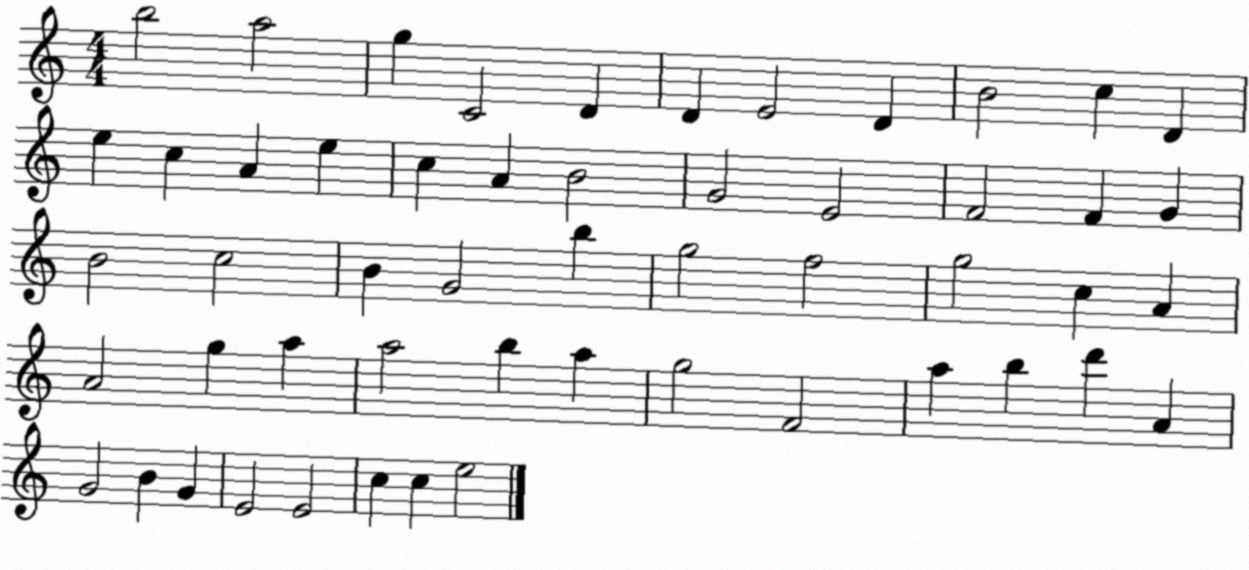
X:1
T:
M:4/4
L:1/8
K:C
b4 a4 | g2 C4 D2 | D2 E4 D2 | B4 c2 D2 |
e2 c2 A2 e2 | c2 A2 B4 | G4 E4 | F4 F2 G2 |
B4 c4 | B2 G4 b2 | g4 f4 | g4 c2 A2 |
A4 g2 a2 | a4 b2 a2 | g4 F4 | a2 b2 d'2 A2 |
G4 B2 G2 | E4 E4 | c2 c2 e4 |]